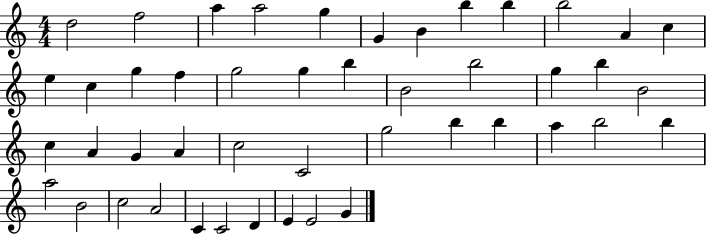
{
  \clef treble
  \numericTimeSignature
  \time 4/4
  \key c \major
  d''2 f''2 | a''4 a''2 g''4 | g'4 b'4 b''4 b''4 | b''2 a'4 c''4 | \break e''4 c''4 g''4 f''4 | g''2 g''4 b''4 | b'2 b''2 | g''4 b''4 b'2 | \break c''4 a'4 g'4 a'4 | c''2 c'2 | g''2 b''4 b''4 | a''4 b''2 b''4 | \break a''2 b'2 | c''2 a'2 | c'4 c'2 d'4 | e'4 e'2 g'4 | \break \bar "|."
}